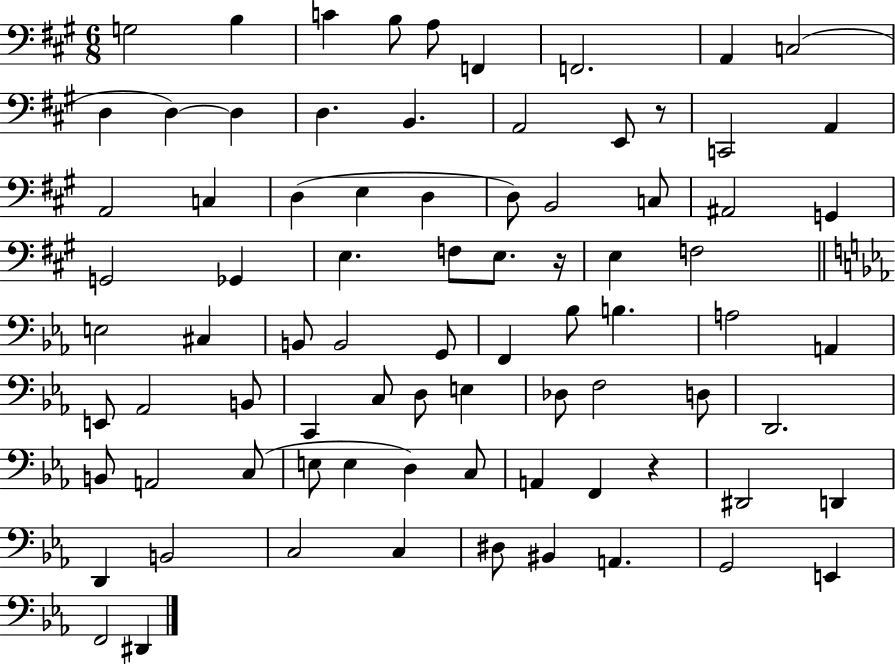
G3/h B3/q C4/q B3/e A3/e F2/q F2/h. A2/q C3/h D3/q D3/q D3/q D3/q. B2/q. A2/h E2/e R/e C2/h A2/q A2/h C3/q D3/q E3/q D3/q D3/e B2/h C3/e A#2/h G2/q G2/h Gb2/q E3/q. F3/e E3/e. R/s E3/q F3/h E3/h C#3/q B2/e B2/h G2/e F2/q Bb3/e B3/q. A3/h A2/q E2/e Ab2/h B2/e C2/q C3/e D3/e E3/q Db3/e F3/h D3/e D2/h. B2/e A2/h C3/e E3/e E3/q D3/q C3/e A2/q F2/q R/q D#2/h D2/q D2/q B2/h C3/h C3/q D#3/e B#2/q A2/q. G2/h E2/q F2/h D#2/q